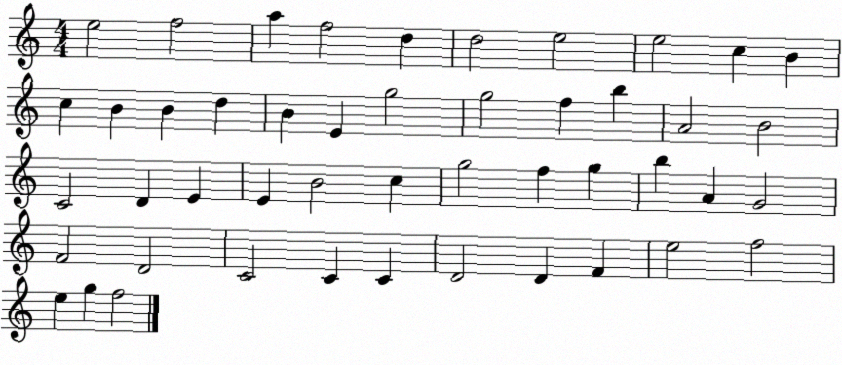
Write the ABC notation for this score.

X:1
T:
M:4/4
L:1/8
K:C
e4 f4 | a2 f4 d2 | d4 e4 | e4 c2 B2 |
c2 B2 B2 d2 | B2 E2 g4 | g4 f2 b2 | A4 B4 |
C4 D2 E2 | E2 B4 c2 | g4 f2 g2 | b2 A2 G4 |
F4 D4 | C4 C2 C2 | D4 D2 F2 | e4 f4 |
e2 g2 f4 |]